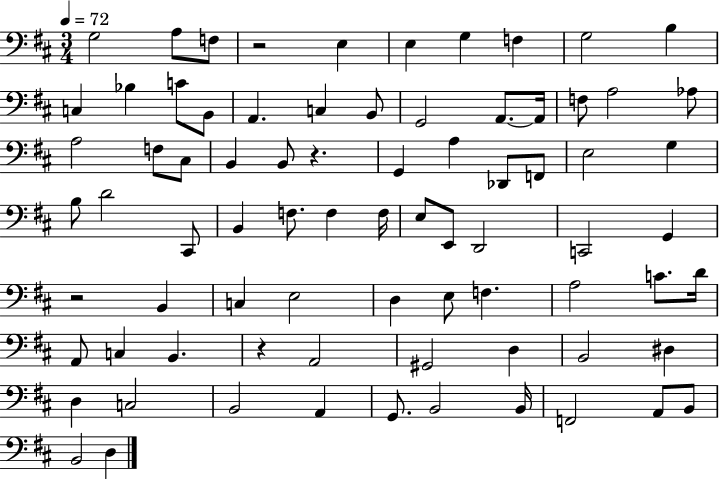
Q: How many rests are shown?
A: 4